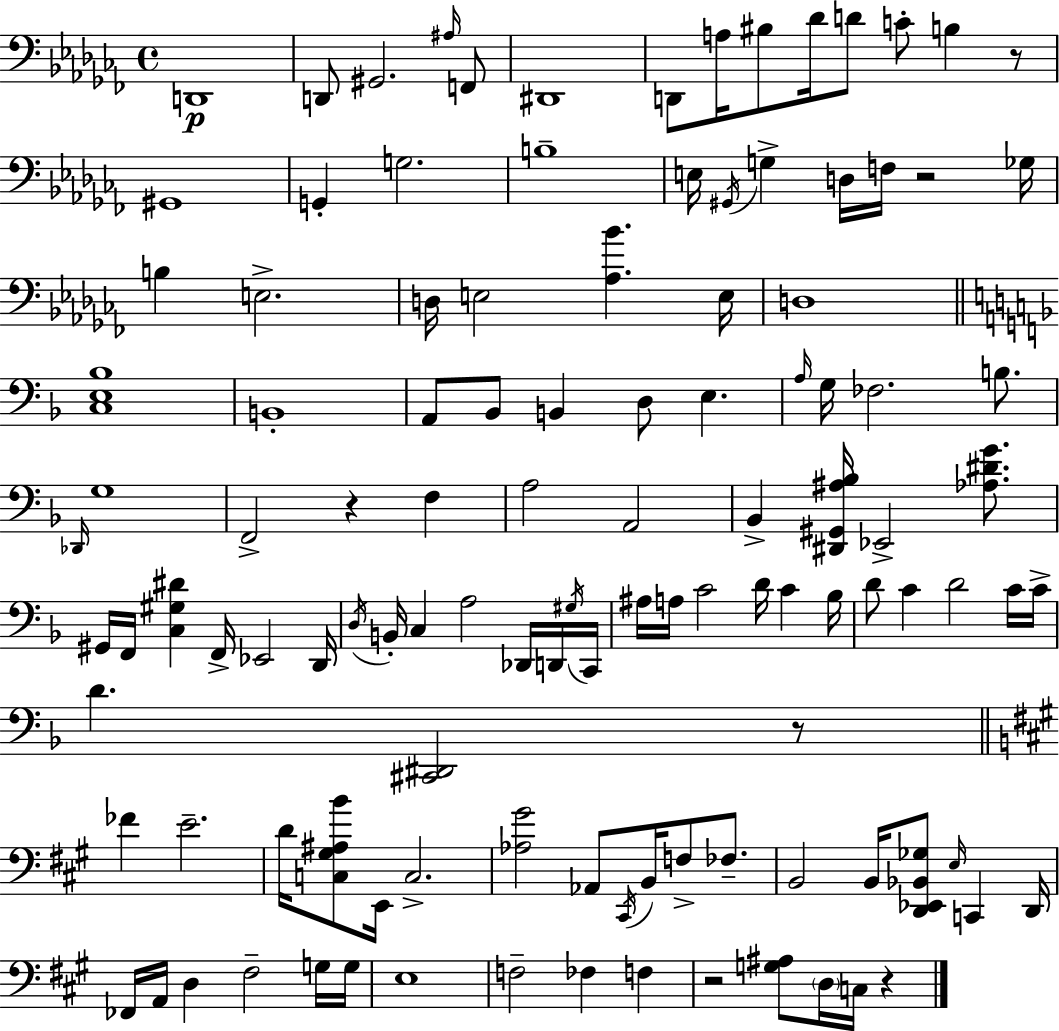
{
  \clef bass
  \time 4/4
  \defaultTimeSignature
  \key aes \minor
  d,1\p | d,8 gis,2. \grace { ais16 } f,8 | dis,1 | d,8 a16 bis8 des'16 d'8 c'8-. b4 r8 | \break gis,1 | g,4-. g2. | b1-- | e16 \acciaccatura { gis,16 } g4-> d16 f16 r2 ges16 | \break b4 e2.-> | d16 e2 <aes bes'>4. e16 | d1 | \bar "||" \break \key f \major <c e bes>1 | b,1-. | a,8 bes,8 b,4 d8 e4. | \grace { a16 } g16 fes2. b8. | \break \grace { des,16 } g1 | f,2-> r4 f4 | a2 a,2 | bes,4-> <dis, gis, ais bes>16 ees,2-> <aes dis' g'>8. | \break gis,16 f,16 <c gis dis'>4 f,16-> ees,2 d,16 | \acciaccatura { d16 } b,16-. c4 a2 des,16 d,16 \acciaccatura { gis16 } c,16 | ais16 a16 c'2 d'16 c'4 bes16 | d'8 c'4 d'2 c'16 c'16-> | \break d'4. <cis, dis,>2 r8 | \bar "||" \break \key a \major fes'4 e'2.-- | d'16 <c gis ais b'>8 e,16 c2.-> | <aes gis'>2 aes,8 \acciaccatura { cis,16 } b,16 f8-> fes8.-- | b,2 b,16 <d, ees, bes, ges>8 \grace { e16 } c,4 d,16 | \break fes,16 a,16 d4 fis2-- g16 g16 | e1 | f2-- fes4 f4 | r2 <g ais>8 \parenthesize d16 c16 r4 | \break \bar "|."
}